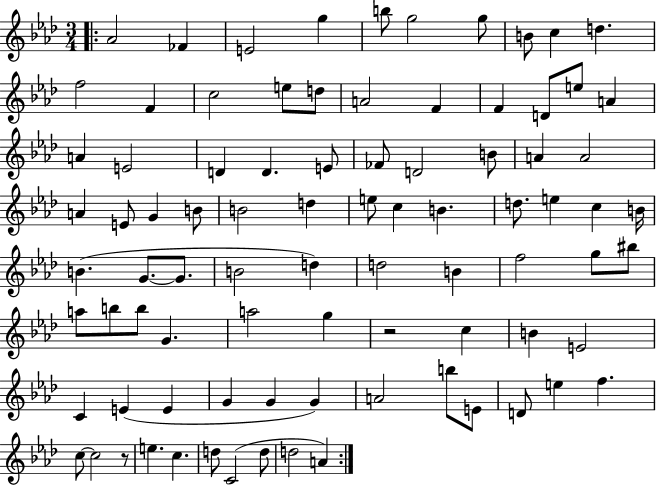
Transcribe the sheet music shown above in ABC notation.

X:1
T:
M:3/4
L:1/8
K:Ab
|: A4 _F2 | =E4 g2 | =b g4 g | =B c2 =d3 |
f4 F2 | c4 =e =d | =A4 F2 | F2 =D =e =A2 |
=A2 =E4 | =D2 =D3 =E | _F =D4 =B | =A2 =A4 |
=A2 =E G2 =B | =B4 =d2 | =e c2 =B3 | =d3/2 =e2 c2 =B/2 |
(=B3 G3/2- G3/2 | =B4 =d2) | =d4 =B2 | f4 g ^b |
=a =b =b G3 | =a4 g2 | z4 c2 | =B2 =E4 |
C2 (=E2 =E2 | G2 G2 G2) | =A4 =b =E | =D =e2 f3 |
c- c4 z | =e3 c3 | =d (C4 =d | =d4 =A2) :|